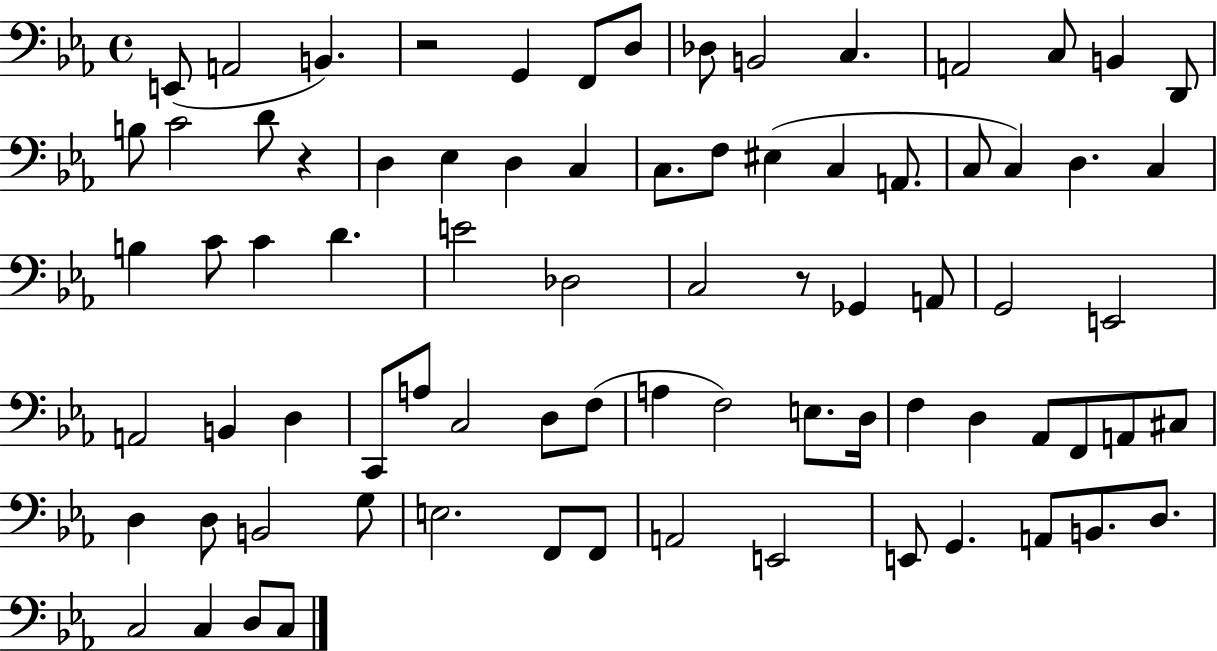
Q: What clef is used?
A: bass